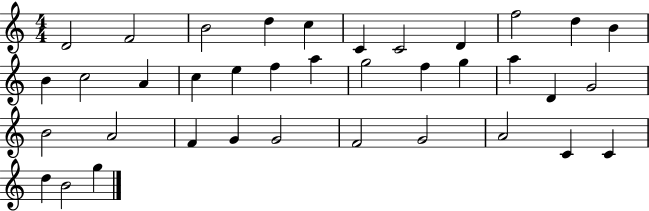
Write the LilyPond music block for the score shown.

{
  \clef treble
  \numericTimeSignature
  \time 4/4
  \key c \major
  d'2 f'2 | b'2 d''4 c''4 | c'4 c'2 d'4 | f''2 d''4 b'4 | \break b'4 c''2 a'4 | c''4 e''4 f''4 a''4 | g''2 f''4 g''4 | a''4 d'4 g'2 | \break b'2 a'2 | f'4 g'4 g'2 | f'2 g'2 | a'2 c'4 c'4 | \break d''4 b'2 g''4 | \bar "|."
}